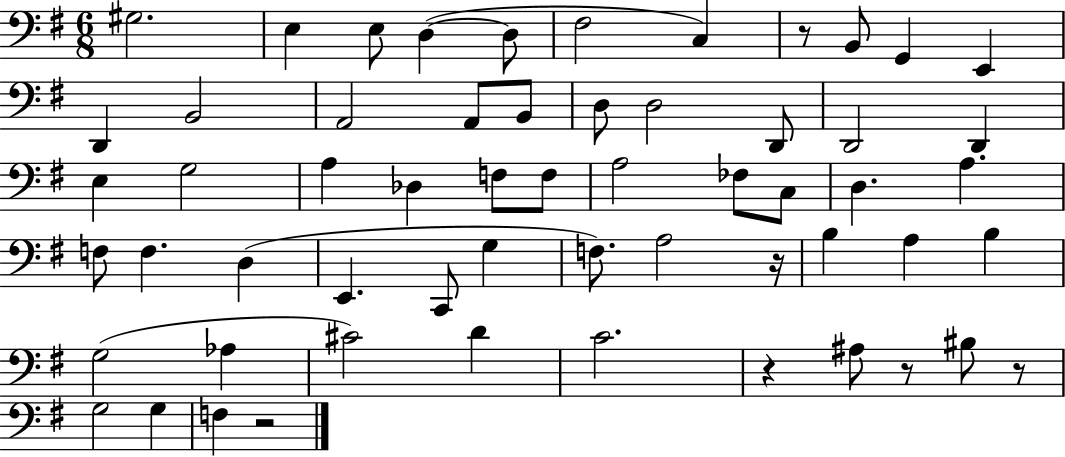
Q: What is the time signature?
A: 6/8